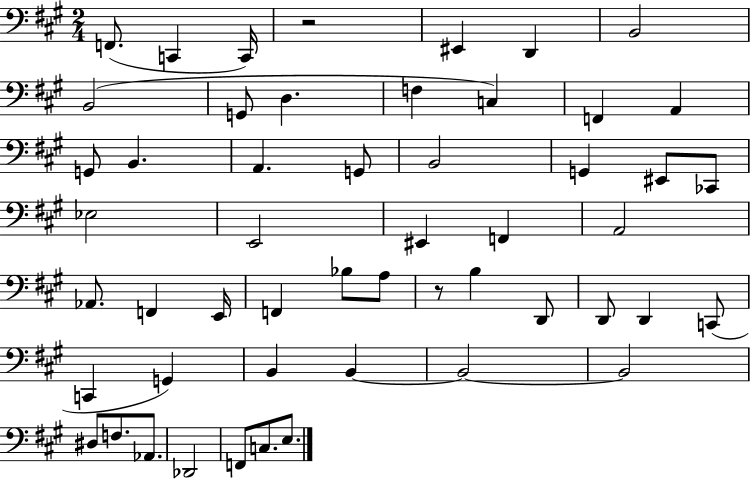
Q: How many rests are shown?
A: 2